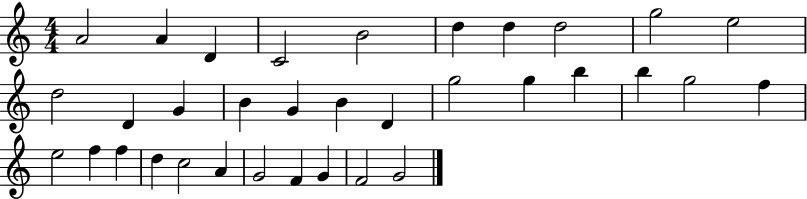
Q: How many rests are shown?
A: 0